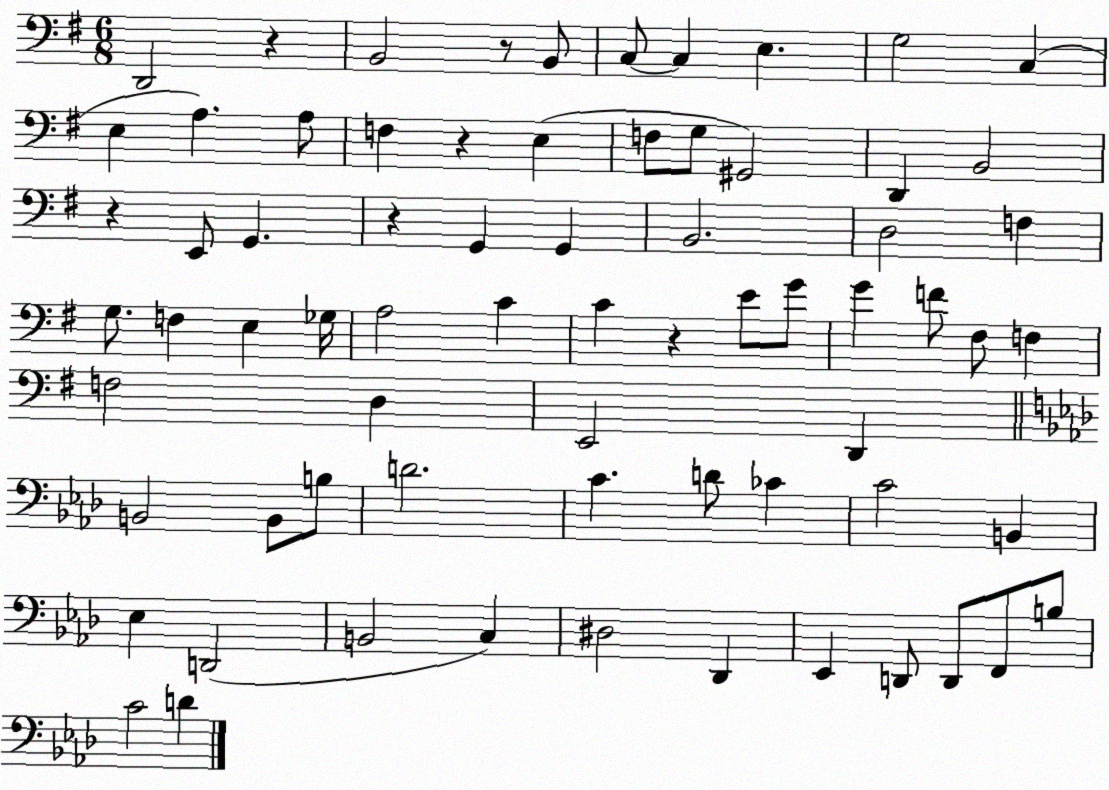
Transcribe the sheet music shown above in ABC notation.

X:1
T:
M:6/8
L:1/8
K:G clef=bass
D,,4 z2 | B,,4 z B,, | C,- C,2 E,3 | G,4 (C,2 |
E,2 A,3) A, | =F,2 z2 (E,2 | =F, G, ^G,,4) | D,,2 B,,4 |
z2 E,, G,,3 | z2 G,,2 G,,2 | B,,6 | D,4 =F,2 |
G,3/2 =F,2 E,2 _G,/2 | A,4 C2 | C2 z2 E G | G2 =F ^F, =F,2 |
=F,4 D,2 | E,,4 D,,2 ||
K:Ab clef=bass
=B,,4 =B,, =B, | =D6 | C3 =D _C2 | C4 =B,,2 |
E,2 (=D,,4 | =B,,4 C,2) | ^D,4 _D,,2 | E,,2 =D,, =D,, F,, =B, |
C4 =D2 |]